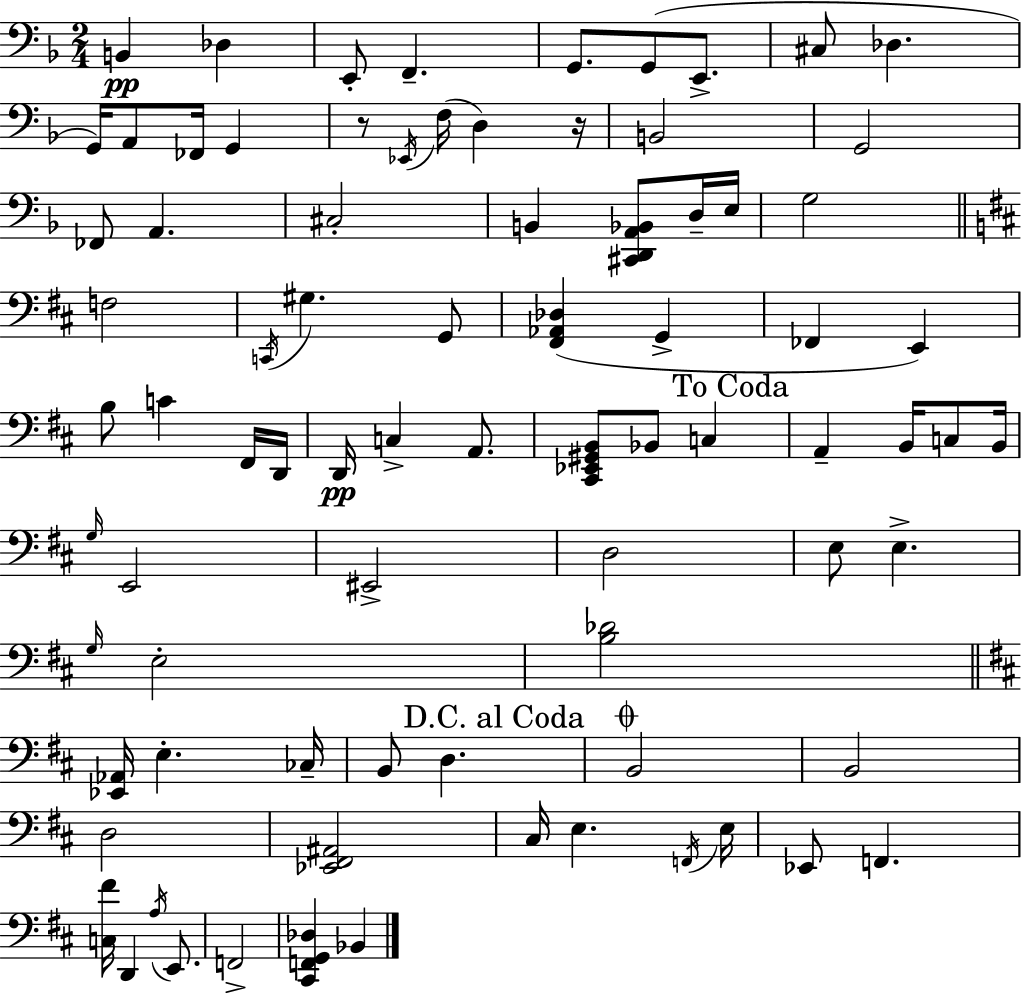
X:1
T:
M:2/4
L:1/8
K:Dm clef=bass
!pp!=B,,2 _D,2 | .E,, !tenuto!F,,3 | G,,3/2 (G,, !accent!E,,3/2 | ^C, _D,3 |
G,,/2) A,, _F,,/2 G,,2 | z {/_E,,/2} (F,/2 D,2) z/2 | =B,,4 | G,,4 |
_F,, A,,3 | .^C,4 | =B,,2 [^C,,D,,A,,_B,,] !tenuto!D,/2 E,/2 | G,4 ||
K:D clef=bass
=F,4 | {/=C,,/2} ^G,3 =G,, | ([F,,_A,,_D,]2 !accent!G,,2 | _F,,2 E,,2) |
B, =C2 F,,/2 D,,/2 | !pp!D,,/2 !accent!=C,2 A,,3/2 | [C,,_E,,^G,,B,,] _B,, =C,2 "^To Coda"| !tenuto!A,,2 B,,/2 =C, B,,/2 |
{G,/2} E,,4 | !accent!^E,,4 | D,4 | E, !accent!E,3 |
{G,/2} .E,4 | [B,_D]4 ||
K:Bm clef=bass
[_E,,_A,,]/2 .=E,3 !tenuto!_C,/2 | B,, D,3 "^D.C. al Coda"| !coda!B,,4 | B,,4 |
D,4 | [_E,,F,,^A,,]4 | C,/2 E,3 {/=F,,/2} E,/2 | _E,, =F,,3 |
[=C,F]/2 D,,2 {/A,/2} E,,3/2 | !accent!=F,,4 | [C,,=F,,G,,_D,]2 _B,,2 |]